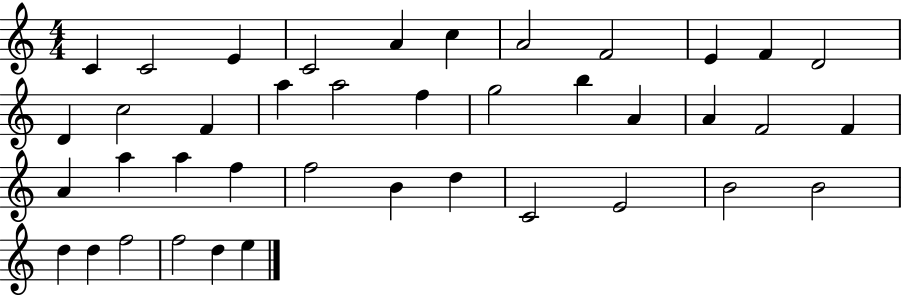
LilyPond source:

{
  \clef treble
  \numericTimeSignature
  \time 4/4
  \key c \major
  c'4 c'2 e'4 | c'2 a'4 c''4 | a'2 f'2 | e'4 f'4 d'2 | \break d'4 c''2 f'4 | a''4 a''2 f''4 | g''2 b''4 a'4 | a'4 f'2 f'4 | \break a'4 a''4 a''4 f''4 | f''2 b'4 d''4 | c'2 e'2 | b'2 b'2 | \break d''4 d''4 f''2 | f''2 d''4 e''4 | \bar "|."
}